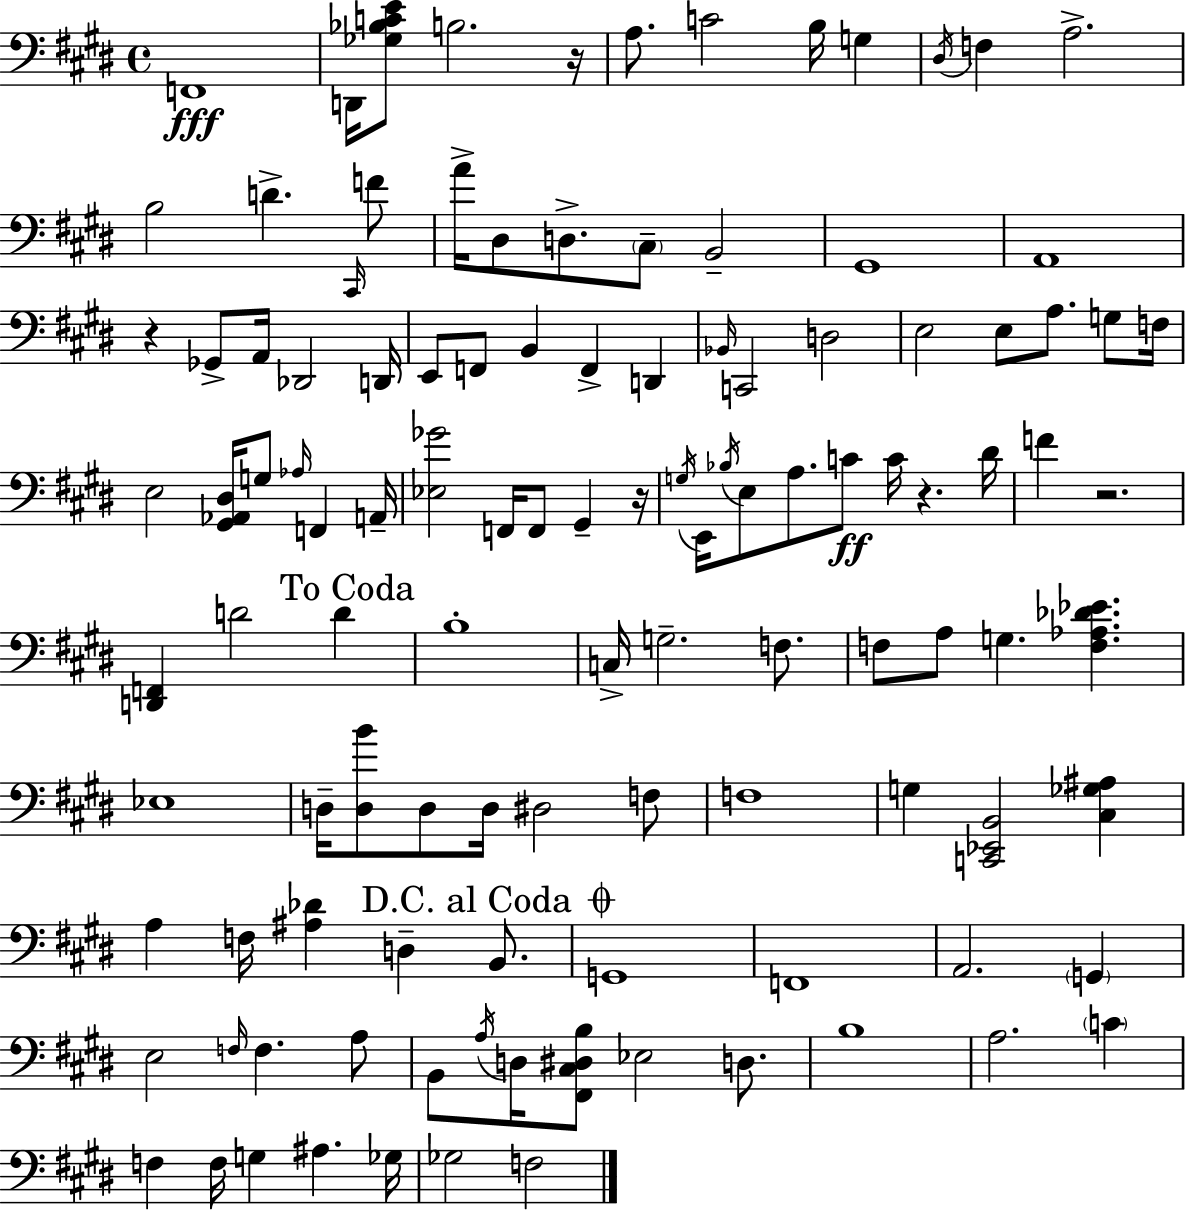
{
  \clef bass
  \time 4/4
  \defaultTimeSignature
  \key e \major
  f,1\fff | d,16 <ges bes c' e'>8 b2. r16 | a8. c'2 b16 g4 | \acciaccatura { dis16 } f4 a2.-> | \break b2 d'4.-> \grace { cis,16 } f'8 | a'16-> dis8 d8.-> \parenthesize cis8-- b,2-- | gis,1 | a,1 | \break r4 ges,8-> a,16 des,2 d,16 | e,8 f,8 b,4 f,4-> d,4 | \grace { bes,16 } c,2 d2 | e2 e8 a8. g8 f16 | \break e2 <gis, aes, dis>16 g8 \grace { aes16 } f,4 a,16-- | <ees ges'>2 f,16 f,8 gis,4-- r16 | \acciaccatura { g16 } e,16 \acciaccatura { bes16 } e8 a8. c'8\ff c'16 r4. dis'16 | f'4 r2. | \break <d, f,>4 d'2 d'4 | \once \override Score.RehearsalMark.break-visibility = #begin-of-line-invisible \once \override Score.RehearsalMark.self-alignment-X = #RIGHT \mark "To Coda" b1-. | c16-> g2.-- f8. | f8 a8 g4. <f aes des' ees'>4. | \break ees1 | d16-- <d b'>8 d8 d16 dis2 f8 | f1 | g4 <c, ees, b,>2 <cis ges ais>4 | \break a4 f16 <ais des'>4 d4-- b,8. | \once \override Score.RehearsalMark.break-visibility = #begin-of-line-invisible \once \override Score.RehearsalMark.self-alignment-X = #RIGHT \mark "D.C. al Coda" <>^\markup { \musicglyph "scripts.coda" } g,1 | f,1 | a,2. \parenthesize g,4 | \break e2 \grace { f16 } f4. a8 | b,8 \acciaccatura { a16 } d16 <fis, cis dis b>8 ees2 d8. | b1 | a2. \parenthesize c'4 | \break f4 f16 g4 ais4. ges16 | ges2 f2 | \bar "|."
}